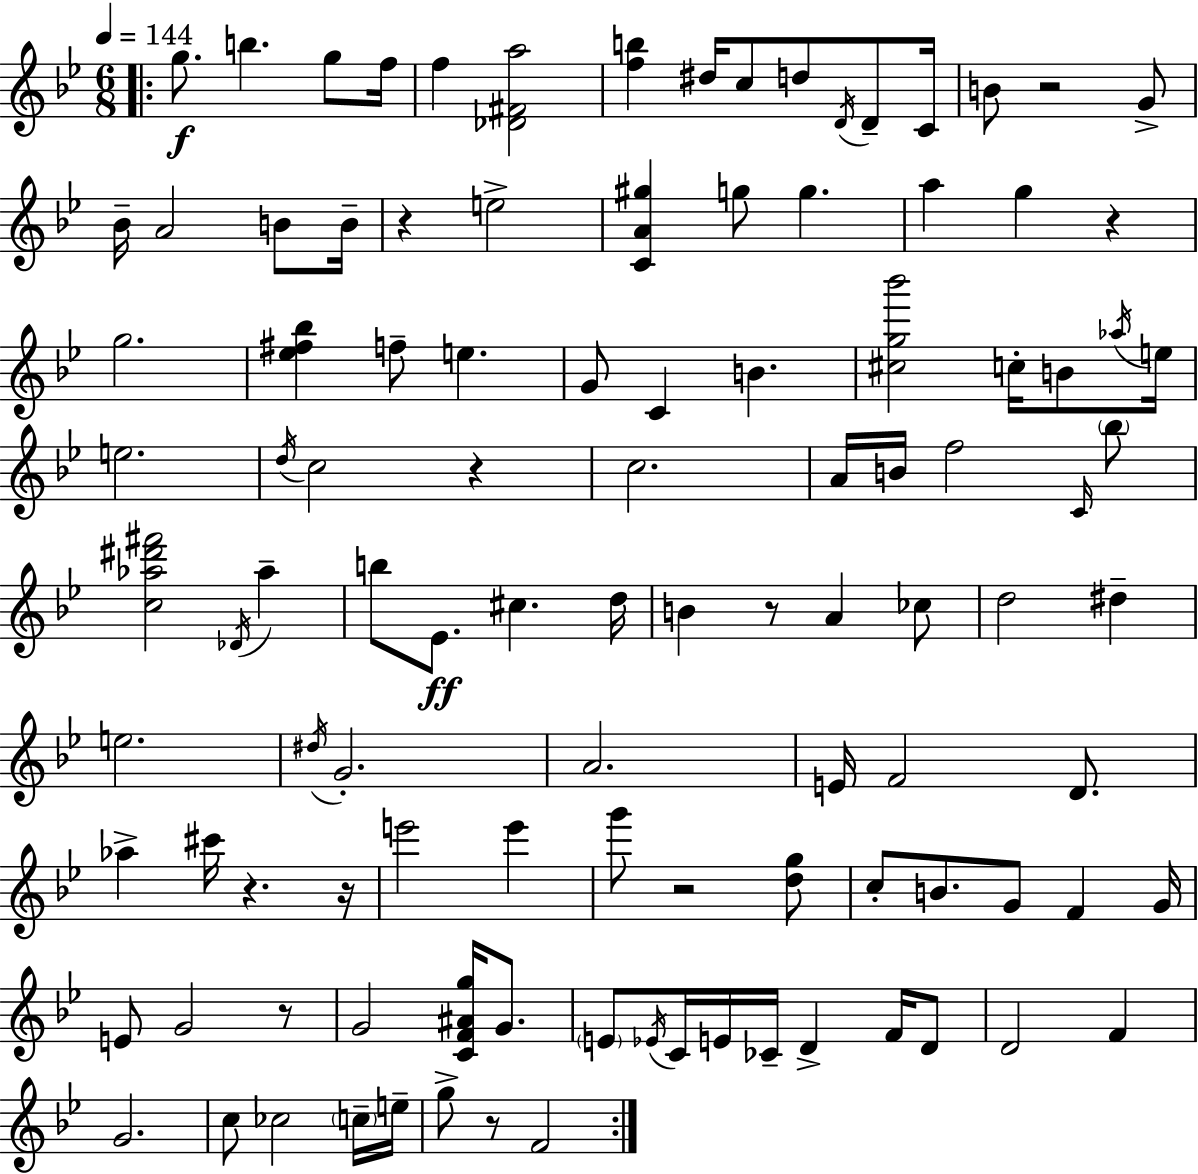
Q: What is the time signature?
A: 6/8